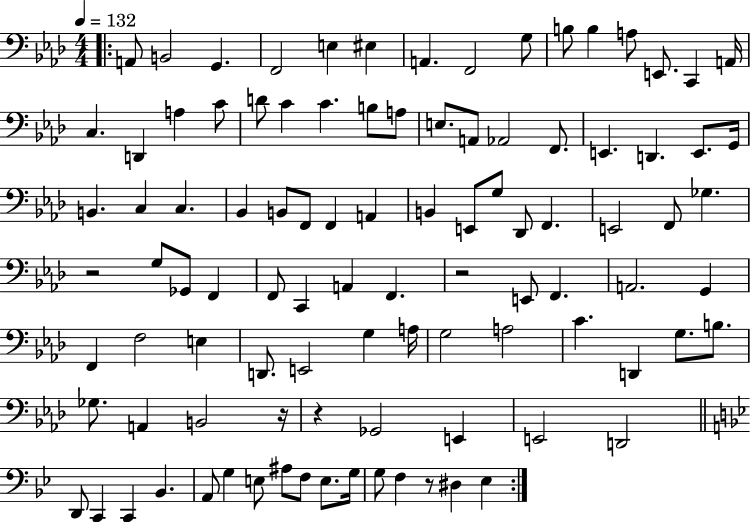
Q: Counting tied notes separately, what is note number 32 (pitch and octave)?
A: G2